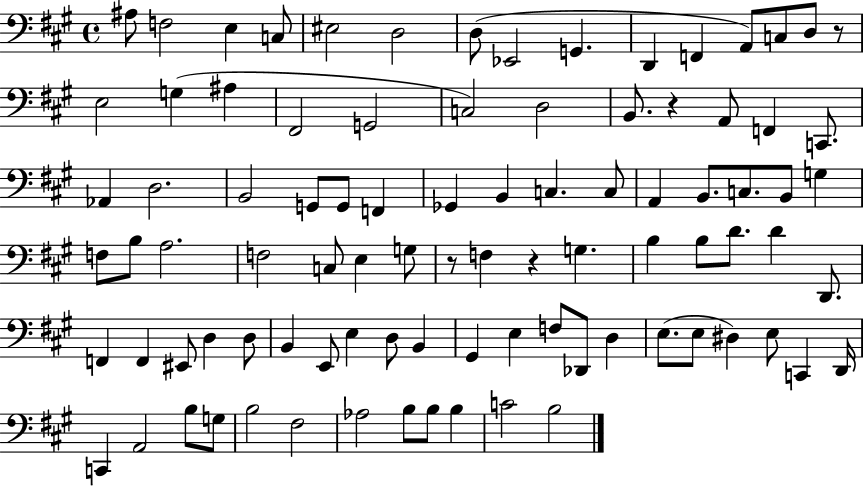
{
  \clef bass
  \time 4/4
  \defaultTimeSignature
  \key a \major
  ais8 f2 e4 c8 | eis2 d2 | d8( ees,2 g,4. | d,4 f,4 a,8) c8 d8 r8 | \break e2 g4( ais4 | fis,2 g,2 | c2) d2 | b,8. r4 a,8 f,4 c,8. | \break aes,4 d2. | b,2 g,8 g,8 f,4 | ges,4 b,4 c4. c8 | a,4 b,8. c8. b,8 g4 | \break f8 b8 a2. | f2 c8 e4 g8 | r8 f4 r4 g4. | b4 b8 d'8. d'4 d,8. | \break f,4 f,4 eis,8 d4 d8 | b,4 e,8 e4 d8 b,4 | gis,4 e4 f8 des,8 d4 | e8.( e8 dis4) e8 c,4 d,16 | \break c,4 a,2 b8 g8 | b2 fis2 | aes2 b8 b8 b4 | c'2 b2 | \break \bar "|."
}